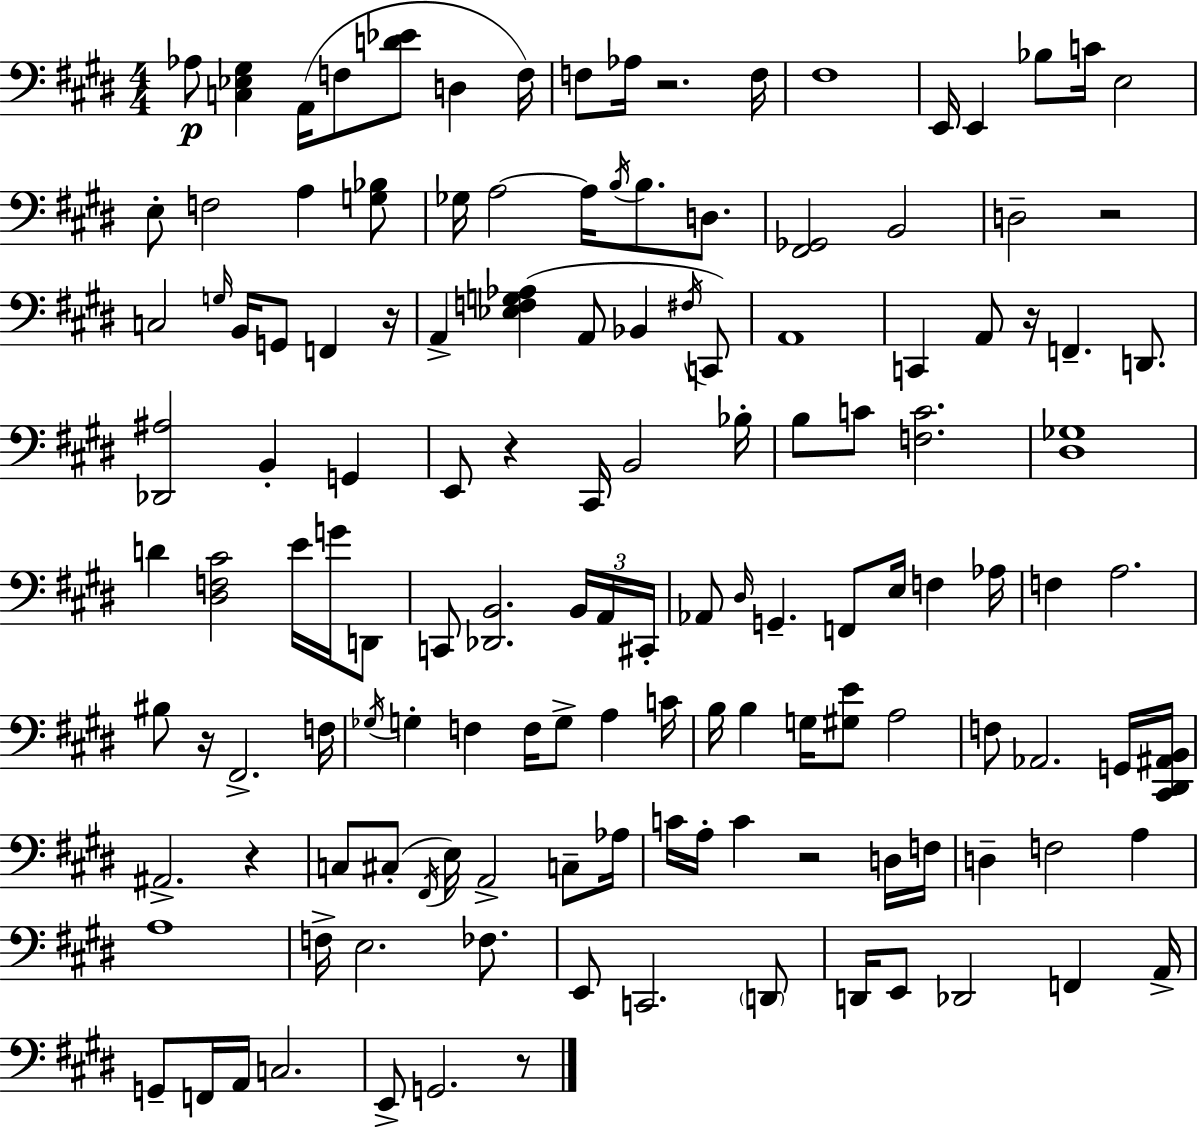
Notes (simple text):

Ab3/e [C3,Eb3,G#3]/q A2/s F3/e [D4,Eb4]/e D3/q F3/s F3/e Ab3/s R/h. F3/s F#3/w E2/s E2/q Bb3/e C4/s E3/h E3/e F3/h A3/q [G3,Bb3]/e Gb3/s A3/h A3/s {B3/s} B3/e. D3/e. [F#2,Gb2]/h B2/h D3/h R/h C3/h {G3/s} B2/s G2/e F2/q R/s A2/q [Eb3,F3,G3,Ab3]/q A2/e Bb2/q {F#3/s} C2/e A2/w C2/q A2/e R/s F2/q. D2/e. [Db2,A#3]/h B2/q G2/q E2/e R/q C#2/s B2/h Bb3/s B3/e C4/e [F3,C4]/h. [D#3,Gb3]/w D4/q [D#3,F3,C#4]/h E4/s G4/s D2/e C2/e [Db2,B2]/h. 3(B2/s A2/s C#2/s) Ab2/e {D#3/s} G2/q. F2/e E3/s F3/q Ab3/s F3/q A3/h. B#3/e R/s F#2/h. F3/s {Gb3/s} G3/q F3/q F3/s G3/e A3/q C4/s B3/s B3/q G3/s [G#3,E4]/e A3/h F3/e Ab2/h. G2/s [C#2,D#2,A#2,B2]/s A#2/h. R/q C3/e C#3/e {F#2/s} E3/s A2/h C3/e Ab3/s C4/s A3/s C4/q R/h D3/s F3/s D3/q F3/h A3/q A3/w F3/s E3/h. Fb3/e. E2/e C2/h. D2/e D2/s E2/e Db2/h F2/q A2/s G2/e F2/s A2/s C3/h. E2/e G2/h. R/e